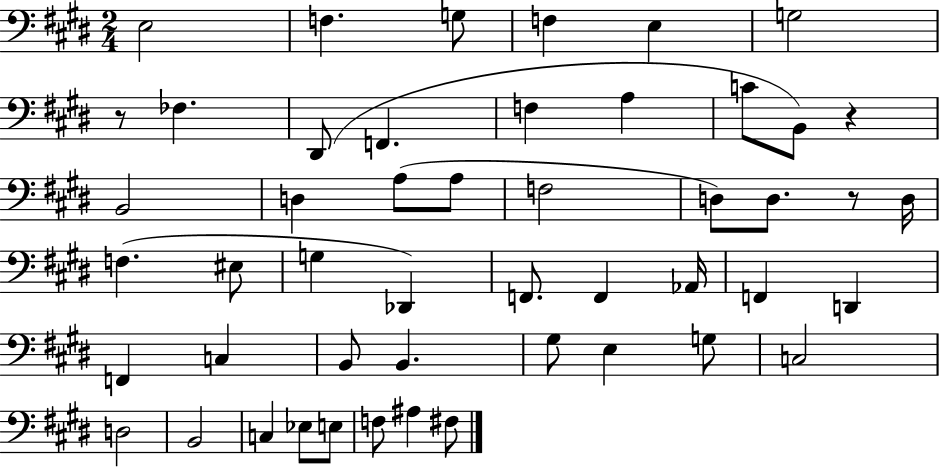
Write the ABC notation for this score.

X:1
T:
M:2/4
L:1/8
K:E clef=bass
E,4 | =F,3 =G, | =F,2 E,2 | =G,4 |
z _F,3 | (D,, =F,,3 | =F,2 A,2 | =C B,,) z2 |
B,,4 | =D,2 (A, A, | =F,4 | =D,) =D,3/2 z =D,/2 |
(=F,3 ^E, | =G,2 _D,,2) | =F,,3/2 =F,,2 _A,,/2 | =F,,2 =D,,2 |
=F,,2 =C,2 | B,, B,,3 | G, E,2 =G, | =C,4 |
=D,4 | B,,4 | =C,2 _E, =E, | =F, ^A,2 ^F, |]